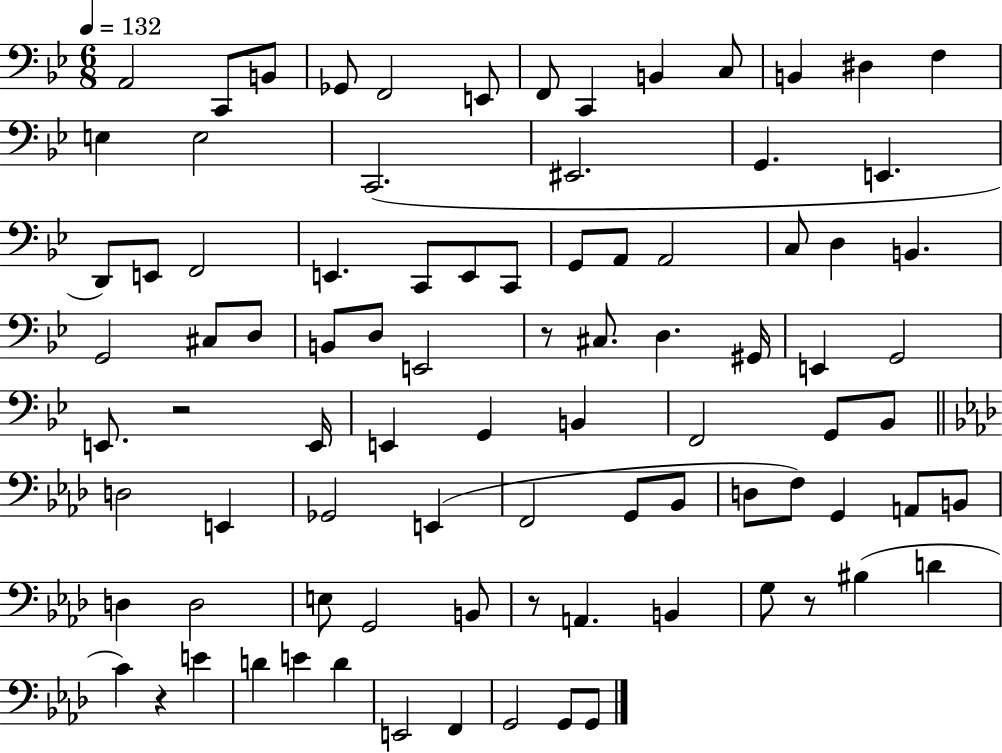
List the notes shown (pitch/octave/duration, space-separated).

A2/h C2/e B2/e Gb2/e F2/h E2/e F2/e C2/q B2/q C3/e B2/q D#3/q F3/q E3/q E3/h C2/h. E#2/h. G2/q. E2/q. D2/e E2/e F2/h E2/q. C2/e E2/e C2/e G2/e A2/e A2/h C3/e D3/q B2/q. G2/h C#3/e D3/e B2/e D3/e E2/h R/e C#3/e. D3/q. G#2/s E2/q G2/h E2/e. R/h E2/s E2/q G2/q B2/q F2/h G2/e Bb2/e D3/h E2/q Gb2/h E2/q F2/h G2/e Bb2/e D3/e F3/e G2/q A2/e B2/e D3/q D3/h E3/e G2/h B2/e R/e A2/q. B2/q G3/e R/e B#3/q D4/q C4/q R/q E4/q D4/q E4/q D4/q E2/h F2/q G2/h G2/e G2/e